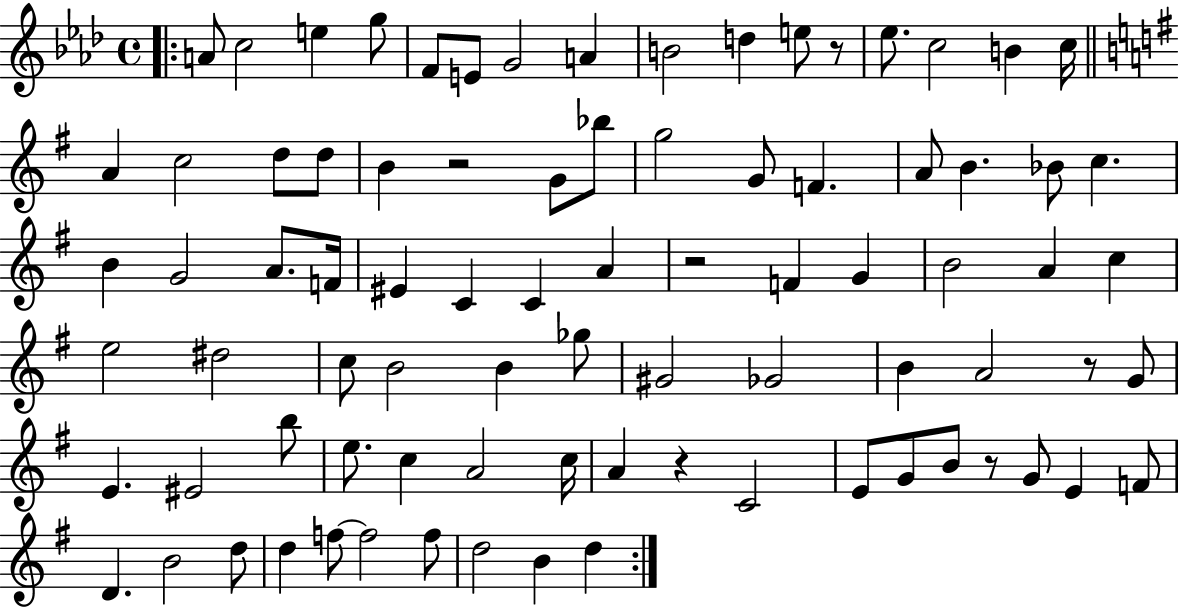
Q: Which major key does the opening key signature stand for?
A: Ab major